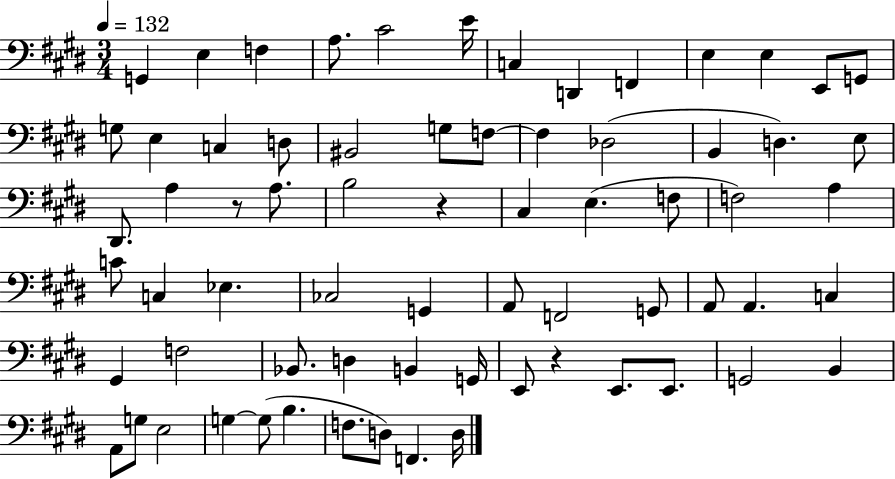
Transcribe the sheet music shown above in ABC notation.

X:1
T:
M:3/4
L:1/8
Q:1/4=132
K:E clef=bass
=G,,2 E,2 =F,2 | A,3/2 C4 E/2 | =C,2 =D,,2 =F,,2 | E,2 E,2 E,, =G,, |
=G, E,2 =C,2 =D, | ^B,,4 =G, =F,- | =F,2 (_D,4 | B,,2 =D,3) E, |
D,,3/2 A,2 z A,3/2 | B,4 z2 | C,2 (E,3 =F, | =F,4) A,2 |
=C =C,2 _E,3 | _C,4 =G,,2 | A,, =F,,4 =G,, | A,, A,,3 =C,2 |
G,,2 =F,4 | _B,,3/2 =D,2 =B,,2 =G,,/2 | E,, z2 E,,3/2 E,,3/2 | =G,,4 B,,2 |
A,, =G, E,4 | =G,2- (=G, B,3 | =F,3/2 =D,) =F,,3 =D,/2 |]